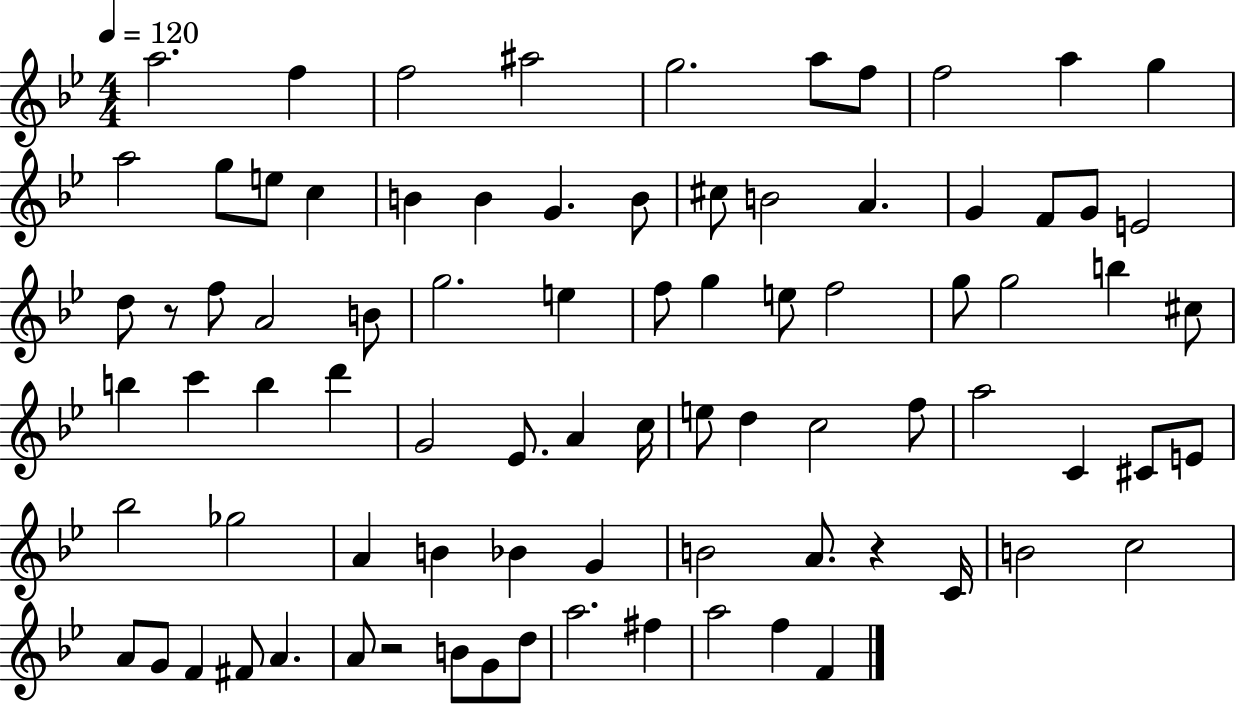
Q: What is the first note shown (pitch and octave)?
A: A5